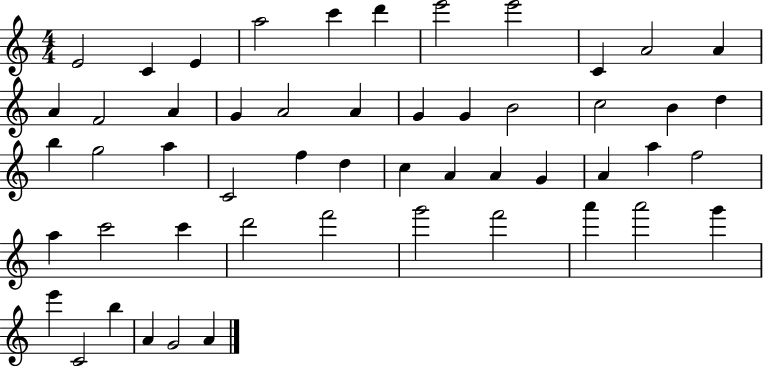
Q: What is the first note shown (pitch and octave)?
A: E4